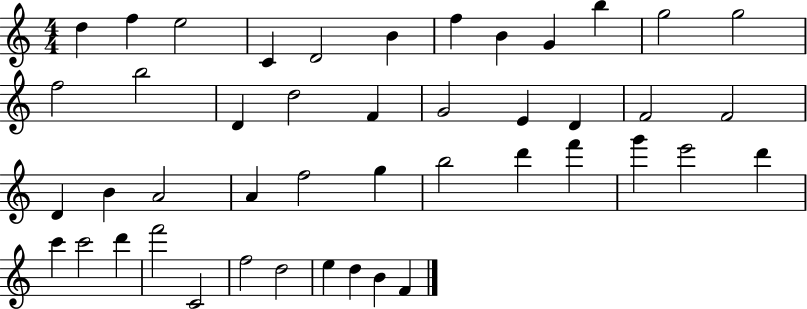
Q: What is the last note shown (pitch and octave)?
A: F4